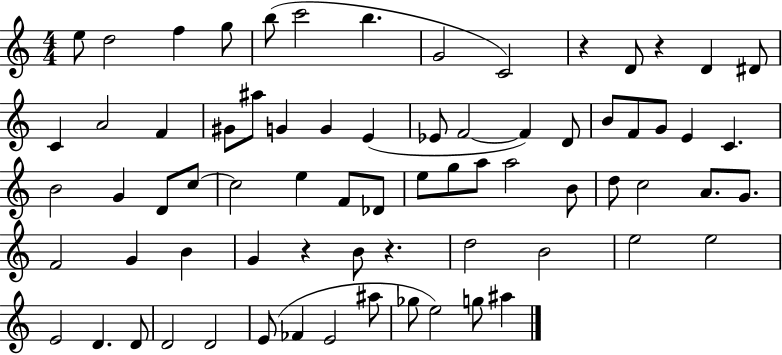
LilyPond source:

{
  \clef treble
  \numericTimeSignature
  \time 4/4
  \key c \major
  e''8 d''2 f''4 g''8 | b''8( c'''2 b''4. | g'2 c'2) | r4 d'8 r4 d'4 dis'8 | \break c'4 a'2 f'4 | gis'8 ais''8 g'4 g'4 e'4( | ees'8 f'2~ f'4) d'8 | b'8 f'8 g'8 e'4 c'4. | \break b'2 g'4 d'8 c''8~ | c''2 e''4 f'8 des'8 | e''8 g''8 a''8 a''2 b'8 | d''8 c''2 a'8. g'8. | \break f'2 g'4 b'4 | g'4 r4 b'8 r4. | d''2 b'2 | e''2 e''2 | \break e'2 d'4. d'8 | d'2 d'2 | e'8( fes'4 e'2 ais''8 | ges''8 e''2) g''8 ais''4 | \break \bar "|."
}